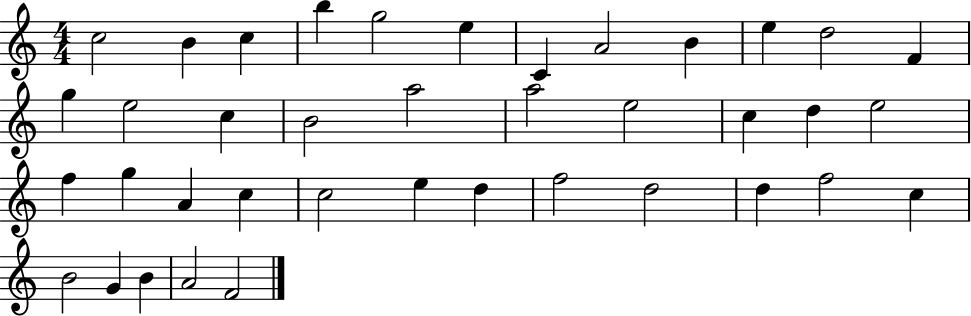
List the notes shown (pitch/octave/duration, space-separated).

C5/h B4/q C5/q B5/q G5/h E5/q C4/q A4/h B4/q E5/q D5/h F4/q G5/q E5/h C5/q B4/h A5/h A5/h E5/h C5/q D5/q E5/h F5/q G5/q A4/q C5/q C5/h E5/q D5/q F5/h D5/h D5/q F5/h C5/q B4/h G4/q B4/q A4/h F4/h